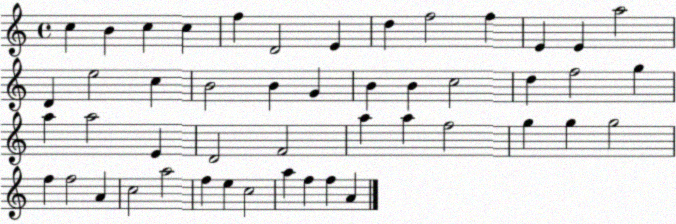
X:1
T:
M:C
L:1/8
K:C
c2 B2 c2 c2 | f2 D4 E2 | d2 f4 f2 | E2 E2 a4 |
D2 e4 c2 | B4 B2 G2 | B2 B2 c4 | d2 f4 g2 |
a2 a4 E2 | D4 F4 | a2 a2 f4 | g2 g2 g4 |
f2 f4 A2 | c4 a4 | f2 e2 c4 | a2 f2 f2 A2 |]